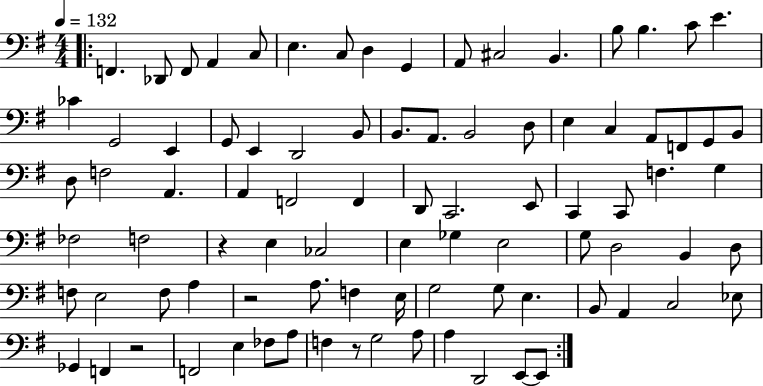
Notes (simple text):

F2/q. Db2/e F2/e A2/q C3/e E3/q. C3/e D3/q G2/q A2/e C#3/h B2/q. B3/e B3/q. C4/e E4/q. Cb4/q G2/h E2/q G2/e E2/q D2/h B2/e B2/e. A2/e. B2/h D3/e E3/q C3/q A2/e F2/e G2/e B2/e D3/e F3/h A2/q. A2/q F2/h F2/q D2/e C2/h. E2/e C2/q C2/e F3/q. G3/q Fb3/h F3/h R/q E3/q Cb3/h E3/q Gb3/q E3/h G3/e D3/h B2/q D3/e F3/e E3/h F3/e A3/q R/h A3/e. F3/q E3/s G3/h G3/e E3/q. B2/e A2/q C3/h Eb3/e Gb2/q F2/q R/h F2/h E3/q Fb3/e A3/e F3/q R/e G3/h A3/e A3/q D2/h E2/e E2/e